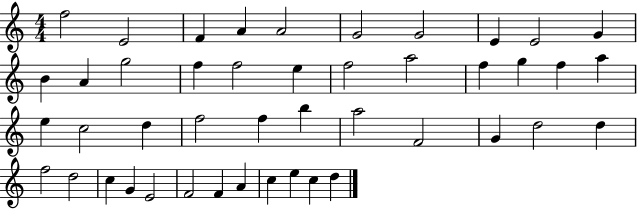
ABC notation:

X:1
T:
M:4/4
L:1/8
K:C
f4 E4 | F2 A2 A4 | G4 G4 | E2 E4 G2 |
B2 A2 g4 | f2 f4 e2 | f4 a4 | f2 g2 f2 a2 |
e2 c4 d2 | f4 f2 b2 | a4 F4 | G2 d4 d2 |
f4 d4 | c2 G2 E4 | F4 F2 A2 | c2 e2 c2 d2 |]